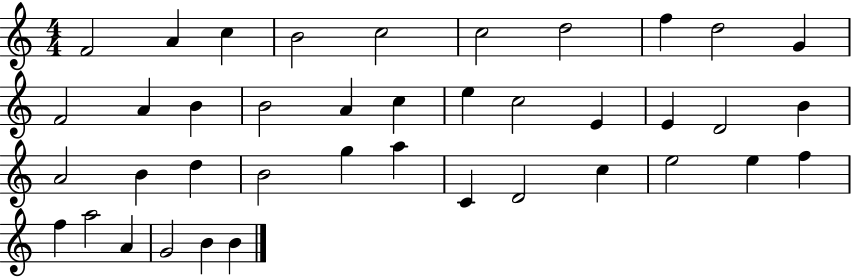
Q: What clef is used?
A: treble